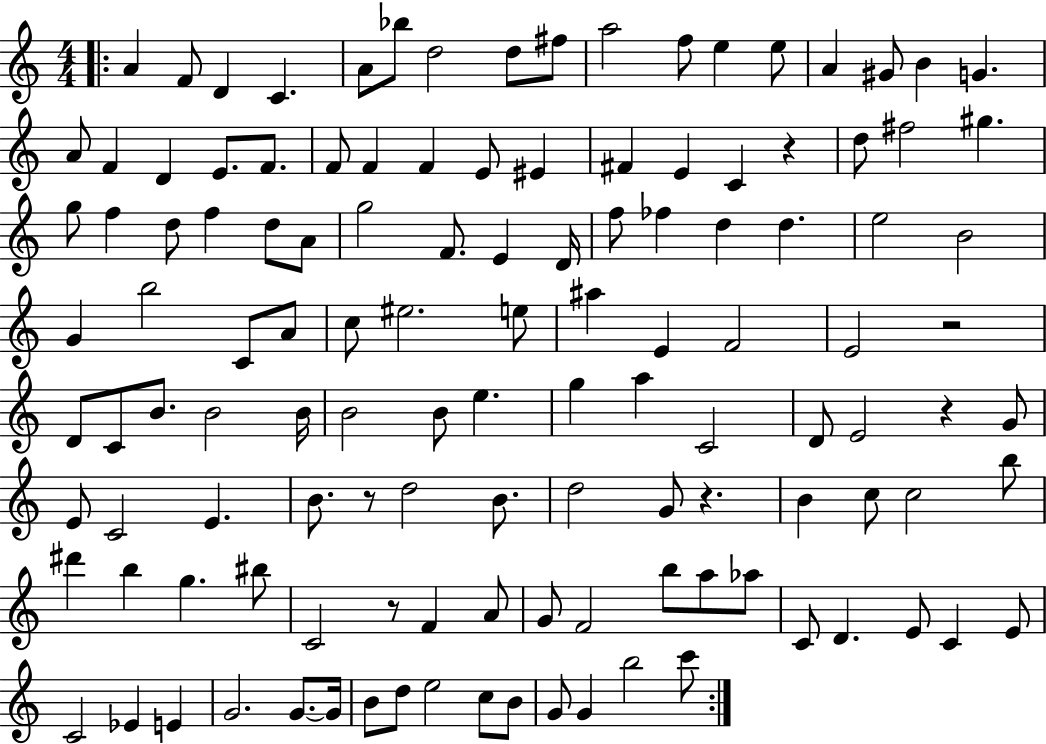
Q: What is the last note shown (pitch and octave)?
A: C6